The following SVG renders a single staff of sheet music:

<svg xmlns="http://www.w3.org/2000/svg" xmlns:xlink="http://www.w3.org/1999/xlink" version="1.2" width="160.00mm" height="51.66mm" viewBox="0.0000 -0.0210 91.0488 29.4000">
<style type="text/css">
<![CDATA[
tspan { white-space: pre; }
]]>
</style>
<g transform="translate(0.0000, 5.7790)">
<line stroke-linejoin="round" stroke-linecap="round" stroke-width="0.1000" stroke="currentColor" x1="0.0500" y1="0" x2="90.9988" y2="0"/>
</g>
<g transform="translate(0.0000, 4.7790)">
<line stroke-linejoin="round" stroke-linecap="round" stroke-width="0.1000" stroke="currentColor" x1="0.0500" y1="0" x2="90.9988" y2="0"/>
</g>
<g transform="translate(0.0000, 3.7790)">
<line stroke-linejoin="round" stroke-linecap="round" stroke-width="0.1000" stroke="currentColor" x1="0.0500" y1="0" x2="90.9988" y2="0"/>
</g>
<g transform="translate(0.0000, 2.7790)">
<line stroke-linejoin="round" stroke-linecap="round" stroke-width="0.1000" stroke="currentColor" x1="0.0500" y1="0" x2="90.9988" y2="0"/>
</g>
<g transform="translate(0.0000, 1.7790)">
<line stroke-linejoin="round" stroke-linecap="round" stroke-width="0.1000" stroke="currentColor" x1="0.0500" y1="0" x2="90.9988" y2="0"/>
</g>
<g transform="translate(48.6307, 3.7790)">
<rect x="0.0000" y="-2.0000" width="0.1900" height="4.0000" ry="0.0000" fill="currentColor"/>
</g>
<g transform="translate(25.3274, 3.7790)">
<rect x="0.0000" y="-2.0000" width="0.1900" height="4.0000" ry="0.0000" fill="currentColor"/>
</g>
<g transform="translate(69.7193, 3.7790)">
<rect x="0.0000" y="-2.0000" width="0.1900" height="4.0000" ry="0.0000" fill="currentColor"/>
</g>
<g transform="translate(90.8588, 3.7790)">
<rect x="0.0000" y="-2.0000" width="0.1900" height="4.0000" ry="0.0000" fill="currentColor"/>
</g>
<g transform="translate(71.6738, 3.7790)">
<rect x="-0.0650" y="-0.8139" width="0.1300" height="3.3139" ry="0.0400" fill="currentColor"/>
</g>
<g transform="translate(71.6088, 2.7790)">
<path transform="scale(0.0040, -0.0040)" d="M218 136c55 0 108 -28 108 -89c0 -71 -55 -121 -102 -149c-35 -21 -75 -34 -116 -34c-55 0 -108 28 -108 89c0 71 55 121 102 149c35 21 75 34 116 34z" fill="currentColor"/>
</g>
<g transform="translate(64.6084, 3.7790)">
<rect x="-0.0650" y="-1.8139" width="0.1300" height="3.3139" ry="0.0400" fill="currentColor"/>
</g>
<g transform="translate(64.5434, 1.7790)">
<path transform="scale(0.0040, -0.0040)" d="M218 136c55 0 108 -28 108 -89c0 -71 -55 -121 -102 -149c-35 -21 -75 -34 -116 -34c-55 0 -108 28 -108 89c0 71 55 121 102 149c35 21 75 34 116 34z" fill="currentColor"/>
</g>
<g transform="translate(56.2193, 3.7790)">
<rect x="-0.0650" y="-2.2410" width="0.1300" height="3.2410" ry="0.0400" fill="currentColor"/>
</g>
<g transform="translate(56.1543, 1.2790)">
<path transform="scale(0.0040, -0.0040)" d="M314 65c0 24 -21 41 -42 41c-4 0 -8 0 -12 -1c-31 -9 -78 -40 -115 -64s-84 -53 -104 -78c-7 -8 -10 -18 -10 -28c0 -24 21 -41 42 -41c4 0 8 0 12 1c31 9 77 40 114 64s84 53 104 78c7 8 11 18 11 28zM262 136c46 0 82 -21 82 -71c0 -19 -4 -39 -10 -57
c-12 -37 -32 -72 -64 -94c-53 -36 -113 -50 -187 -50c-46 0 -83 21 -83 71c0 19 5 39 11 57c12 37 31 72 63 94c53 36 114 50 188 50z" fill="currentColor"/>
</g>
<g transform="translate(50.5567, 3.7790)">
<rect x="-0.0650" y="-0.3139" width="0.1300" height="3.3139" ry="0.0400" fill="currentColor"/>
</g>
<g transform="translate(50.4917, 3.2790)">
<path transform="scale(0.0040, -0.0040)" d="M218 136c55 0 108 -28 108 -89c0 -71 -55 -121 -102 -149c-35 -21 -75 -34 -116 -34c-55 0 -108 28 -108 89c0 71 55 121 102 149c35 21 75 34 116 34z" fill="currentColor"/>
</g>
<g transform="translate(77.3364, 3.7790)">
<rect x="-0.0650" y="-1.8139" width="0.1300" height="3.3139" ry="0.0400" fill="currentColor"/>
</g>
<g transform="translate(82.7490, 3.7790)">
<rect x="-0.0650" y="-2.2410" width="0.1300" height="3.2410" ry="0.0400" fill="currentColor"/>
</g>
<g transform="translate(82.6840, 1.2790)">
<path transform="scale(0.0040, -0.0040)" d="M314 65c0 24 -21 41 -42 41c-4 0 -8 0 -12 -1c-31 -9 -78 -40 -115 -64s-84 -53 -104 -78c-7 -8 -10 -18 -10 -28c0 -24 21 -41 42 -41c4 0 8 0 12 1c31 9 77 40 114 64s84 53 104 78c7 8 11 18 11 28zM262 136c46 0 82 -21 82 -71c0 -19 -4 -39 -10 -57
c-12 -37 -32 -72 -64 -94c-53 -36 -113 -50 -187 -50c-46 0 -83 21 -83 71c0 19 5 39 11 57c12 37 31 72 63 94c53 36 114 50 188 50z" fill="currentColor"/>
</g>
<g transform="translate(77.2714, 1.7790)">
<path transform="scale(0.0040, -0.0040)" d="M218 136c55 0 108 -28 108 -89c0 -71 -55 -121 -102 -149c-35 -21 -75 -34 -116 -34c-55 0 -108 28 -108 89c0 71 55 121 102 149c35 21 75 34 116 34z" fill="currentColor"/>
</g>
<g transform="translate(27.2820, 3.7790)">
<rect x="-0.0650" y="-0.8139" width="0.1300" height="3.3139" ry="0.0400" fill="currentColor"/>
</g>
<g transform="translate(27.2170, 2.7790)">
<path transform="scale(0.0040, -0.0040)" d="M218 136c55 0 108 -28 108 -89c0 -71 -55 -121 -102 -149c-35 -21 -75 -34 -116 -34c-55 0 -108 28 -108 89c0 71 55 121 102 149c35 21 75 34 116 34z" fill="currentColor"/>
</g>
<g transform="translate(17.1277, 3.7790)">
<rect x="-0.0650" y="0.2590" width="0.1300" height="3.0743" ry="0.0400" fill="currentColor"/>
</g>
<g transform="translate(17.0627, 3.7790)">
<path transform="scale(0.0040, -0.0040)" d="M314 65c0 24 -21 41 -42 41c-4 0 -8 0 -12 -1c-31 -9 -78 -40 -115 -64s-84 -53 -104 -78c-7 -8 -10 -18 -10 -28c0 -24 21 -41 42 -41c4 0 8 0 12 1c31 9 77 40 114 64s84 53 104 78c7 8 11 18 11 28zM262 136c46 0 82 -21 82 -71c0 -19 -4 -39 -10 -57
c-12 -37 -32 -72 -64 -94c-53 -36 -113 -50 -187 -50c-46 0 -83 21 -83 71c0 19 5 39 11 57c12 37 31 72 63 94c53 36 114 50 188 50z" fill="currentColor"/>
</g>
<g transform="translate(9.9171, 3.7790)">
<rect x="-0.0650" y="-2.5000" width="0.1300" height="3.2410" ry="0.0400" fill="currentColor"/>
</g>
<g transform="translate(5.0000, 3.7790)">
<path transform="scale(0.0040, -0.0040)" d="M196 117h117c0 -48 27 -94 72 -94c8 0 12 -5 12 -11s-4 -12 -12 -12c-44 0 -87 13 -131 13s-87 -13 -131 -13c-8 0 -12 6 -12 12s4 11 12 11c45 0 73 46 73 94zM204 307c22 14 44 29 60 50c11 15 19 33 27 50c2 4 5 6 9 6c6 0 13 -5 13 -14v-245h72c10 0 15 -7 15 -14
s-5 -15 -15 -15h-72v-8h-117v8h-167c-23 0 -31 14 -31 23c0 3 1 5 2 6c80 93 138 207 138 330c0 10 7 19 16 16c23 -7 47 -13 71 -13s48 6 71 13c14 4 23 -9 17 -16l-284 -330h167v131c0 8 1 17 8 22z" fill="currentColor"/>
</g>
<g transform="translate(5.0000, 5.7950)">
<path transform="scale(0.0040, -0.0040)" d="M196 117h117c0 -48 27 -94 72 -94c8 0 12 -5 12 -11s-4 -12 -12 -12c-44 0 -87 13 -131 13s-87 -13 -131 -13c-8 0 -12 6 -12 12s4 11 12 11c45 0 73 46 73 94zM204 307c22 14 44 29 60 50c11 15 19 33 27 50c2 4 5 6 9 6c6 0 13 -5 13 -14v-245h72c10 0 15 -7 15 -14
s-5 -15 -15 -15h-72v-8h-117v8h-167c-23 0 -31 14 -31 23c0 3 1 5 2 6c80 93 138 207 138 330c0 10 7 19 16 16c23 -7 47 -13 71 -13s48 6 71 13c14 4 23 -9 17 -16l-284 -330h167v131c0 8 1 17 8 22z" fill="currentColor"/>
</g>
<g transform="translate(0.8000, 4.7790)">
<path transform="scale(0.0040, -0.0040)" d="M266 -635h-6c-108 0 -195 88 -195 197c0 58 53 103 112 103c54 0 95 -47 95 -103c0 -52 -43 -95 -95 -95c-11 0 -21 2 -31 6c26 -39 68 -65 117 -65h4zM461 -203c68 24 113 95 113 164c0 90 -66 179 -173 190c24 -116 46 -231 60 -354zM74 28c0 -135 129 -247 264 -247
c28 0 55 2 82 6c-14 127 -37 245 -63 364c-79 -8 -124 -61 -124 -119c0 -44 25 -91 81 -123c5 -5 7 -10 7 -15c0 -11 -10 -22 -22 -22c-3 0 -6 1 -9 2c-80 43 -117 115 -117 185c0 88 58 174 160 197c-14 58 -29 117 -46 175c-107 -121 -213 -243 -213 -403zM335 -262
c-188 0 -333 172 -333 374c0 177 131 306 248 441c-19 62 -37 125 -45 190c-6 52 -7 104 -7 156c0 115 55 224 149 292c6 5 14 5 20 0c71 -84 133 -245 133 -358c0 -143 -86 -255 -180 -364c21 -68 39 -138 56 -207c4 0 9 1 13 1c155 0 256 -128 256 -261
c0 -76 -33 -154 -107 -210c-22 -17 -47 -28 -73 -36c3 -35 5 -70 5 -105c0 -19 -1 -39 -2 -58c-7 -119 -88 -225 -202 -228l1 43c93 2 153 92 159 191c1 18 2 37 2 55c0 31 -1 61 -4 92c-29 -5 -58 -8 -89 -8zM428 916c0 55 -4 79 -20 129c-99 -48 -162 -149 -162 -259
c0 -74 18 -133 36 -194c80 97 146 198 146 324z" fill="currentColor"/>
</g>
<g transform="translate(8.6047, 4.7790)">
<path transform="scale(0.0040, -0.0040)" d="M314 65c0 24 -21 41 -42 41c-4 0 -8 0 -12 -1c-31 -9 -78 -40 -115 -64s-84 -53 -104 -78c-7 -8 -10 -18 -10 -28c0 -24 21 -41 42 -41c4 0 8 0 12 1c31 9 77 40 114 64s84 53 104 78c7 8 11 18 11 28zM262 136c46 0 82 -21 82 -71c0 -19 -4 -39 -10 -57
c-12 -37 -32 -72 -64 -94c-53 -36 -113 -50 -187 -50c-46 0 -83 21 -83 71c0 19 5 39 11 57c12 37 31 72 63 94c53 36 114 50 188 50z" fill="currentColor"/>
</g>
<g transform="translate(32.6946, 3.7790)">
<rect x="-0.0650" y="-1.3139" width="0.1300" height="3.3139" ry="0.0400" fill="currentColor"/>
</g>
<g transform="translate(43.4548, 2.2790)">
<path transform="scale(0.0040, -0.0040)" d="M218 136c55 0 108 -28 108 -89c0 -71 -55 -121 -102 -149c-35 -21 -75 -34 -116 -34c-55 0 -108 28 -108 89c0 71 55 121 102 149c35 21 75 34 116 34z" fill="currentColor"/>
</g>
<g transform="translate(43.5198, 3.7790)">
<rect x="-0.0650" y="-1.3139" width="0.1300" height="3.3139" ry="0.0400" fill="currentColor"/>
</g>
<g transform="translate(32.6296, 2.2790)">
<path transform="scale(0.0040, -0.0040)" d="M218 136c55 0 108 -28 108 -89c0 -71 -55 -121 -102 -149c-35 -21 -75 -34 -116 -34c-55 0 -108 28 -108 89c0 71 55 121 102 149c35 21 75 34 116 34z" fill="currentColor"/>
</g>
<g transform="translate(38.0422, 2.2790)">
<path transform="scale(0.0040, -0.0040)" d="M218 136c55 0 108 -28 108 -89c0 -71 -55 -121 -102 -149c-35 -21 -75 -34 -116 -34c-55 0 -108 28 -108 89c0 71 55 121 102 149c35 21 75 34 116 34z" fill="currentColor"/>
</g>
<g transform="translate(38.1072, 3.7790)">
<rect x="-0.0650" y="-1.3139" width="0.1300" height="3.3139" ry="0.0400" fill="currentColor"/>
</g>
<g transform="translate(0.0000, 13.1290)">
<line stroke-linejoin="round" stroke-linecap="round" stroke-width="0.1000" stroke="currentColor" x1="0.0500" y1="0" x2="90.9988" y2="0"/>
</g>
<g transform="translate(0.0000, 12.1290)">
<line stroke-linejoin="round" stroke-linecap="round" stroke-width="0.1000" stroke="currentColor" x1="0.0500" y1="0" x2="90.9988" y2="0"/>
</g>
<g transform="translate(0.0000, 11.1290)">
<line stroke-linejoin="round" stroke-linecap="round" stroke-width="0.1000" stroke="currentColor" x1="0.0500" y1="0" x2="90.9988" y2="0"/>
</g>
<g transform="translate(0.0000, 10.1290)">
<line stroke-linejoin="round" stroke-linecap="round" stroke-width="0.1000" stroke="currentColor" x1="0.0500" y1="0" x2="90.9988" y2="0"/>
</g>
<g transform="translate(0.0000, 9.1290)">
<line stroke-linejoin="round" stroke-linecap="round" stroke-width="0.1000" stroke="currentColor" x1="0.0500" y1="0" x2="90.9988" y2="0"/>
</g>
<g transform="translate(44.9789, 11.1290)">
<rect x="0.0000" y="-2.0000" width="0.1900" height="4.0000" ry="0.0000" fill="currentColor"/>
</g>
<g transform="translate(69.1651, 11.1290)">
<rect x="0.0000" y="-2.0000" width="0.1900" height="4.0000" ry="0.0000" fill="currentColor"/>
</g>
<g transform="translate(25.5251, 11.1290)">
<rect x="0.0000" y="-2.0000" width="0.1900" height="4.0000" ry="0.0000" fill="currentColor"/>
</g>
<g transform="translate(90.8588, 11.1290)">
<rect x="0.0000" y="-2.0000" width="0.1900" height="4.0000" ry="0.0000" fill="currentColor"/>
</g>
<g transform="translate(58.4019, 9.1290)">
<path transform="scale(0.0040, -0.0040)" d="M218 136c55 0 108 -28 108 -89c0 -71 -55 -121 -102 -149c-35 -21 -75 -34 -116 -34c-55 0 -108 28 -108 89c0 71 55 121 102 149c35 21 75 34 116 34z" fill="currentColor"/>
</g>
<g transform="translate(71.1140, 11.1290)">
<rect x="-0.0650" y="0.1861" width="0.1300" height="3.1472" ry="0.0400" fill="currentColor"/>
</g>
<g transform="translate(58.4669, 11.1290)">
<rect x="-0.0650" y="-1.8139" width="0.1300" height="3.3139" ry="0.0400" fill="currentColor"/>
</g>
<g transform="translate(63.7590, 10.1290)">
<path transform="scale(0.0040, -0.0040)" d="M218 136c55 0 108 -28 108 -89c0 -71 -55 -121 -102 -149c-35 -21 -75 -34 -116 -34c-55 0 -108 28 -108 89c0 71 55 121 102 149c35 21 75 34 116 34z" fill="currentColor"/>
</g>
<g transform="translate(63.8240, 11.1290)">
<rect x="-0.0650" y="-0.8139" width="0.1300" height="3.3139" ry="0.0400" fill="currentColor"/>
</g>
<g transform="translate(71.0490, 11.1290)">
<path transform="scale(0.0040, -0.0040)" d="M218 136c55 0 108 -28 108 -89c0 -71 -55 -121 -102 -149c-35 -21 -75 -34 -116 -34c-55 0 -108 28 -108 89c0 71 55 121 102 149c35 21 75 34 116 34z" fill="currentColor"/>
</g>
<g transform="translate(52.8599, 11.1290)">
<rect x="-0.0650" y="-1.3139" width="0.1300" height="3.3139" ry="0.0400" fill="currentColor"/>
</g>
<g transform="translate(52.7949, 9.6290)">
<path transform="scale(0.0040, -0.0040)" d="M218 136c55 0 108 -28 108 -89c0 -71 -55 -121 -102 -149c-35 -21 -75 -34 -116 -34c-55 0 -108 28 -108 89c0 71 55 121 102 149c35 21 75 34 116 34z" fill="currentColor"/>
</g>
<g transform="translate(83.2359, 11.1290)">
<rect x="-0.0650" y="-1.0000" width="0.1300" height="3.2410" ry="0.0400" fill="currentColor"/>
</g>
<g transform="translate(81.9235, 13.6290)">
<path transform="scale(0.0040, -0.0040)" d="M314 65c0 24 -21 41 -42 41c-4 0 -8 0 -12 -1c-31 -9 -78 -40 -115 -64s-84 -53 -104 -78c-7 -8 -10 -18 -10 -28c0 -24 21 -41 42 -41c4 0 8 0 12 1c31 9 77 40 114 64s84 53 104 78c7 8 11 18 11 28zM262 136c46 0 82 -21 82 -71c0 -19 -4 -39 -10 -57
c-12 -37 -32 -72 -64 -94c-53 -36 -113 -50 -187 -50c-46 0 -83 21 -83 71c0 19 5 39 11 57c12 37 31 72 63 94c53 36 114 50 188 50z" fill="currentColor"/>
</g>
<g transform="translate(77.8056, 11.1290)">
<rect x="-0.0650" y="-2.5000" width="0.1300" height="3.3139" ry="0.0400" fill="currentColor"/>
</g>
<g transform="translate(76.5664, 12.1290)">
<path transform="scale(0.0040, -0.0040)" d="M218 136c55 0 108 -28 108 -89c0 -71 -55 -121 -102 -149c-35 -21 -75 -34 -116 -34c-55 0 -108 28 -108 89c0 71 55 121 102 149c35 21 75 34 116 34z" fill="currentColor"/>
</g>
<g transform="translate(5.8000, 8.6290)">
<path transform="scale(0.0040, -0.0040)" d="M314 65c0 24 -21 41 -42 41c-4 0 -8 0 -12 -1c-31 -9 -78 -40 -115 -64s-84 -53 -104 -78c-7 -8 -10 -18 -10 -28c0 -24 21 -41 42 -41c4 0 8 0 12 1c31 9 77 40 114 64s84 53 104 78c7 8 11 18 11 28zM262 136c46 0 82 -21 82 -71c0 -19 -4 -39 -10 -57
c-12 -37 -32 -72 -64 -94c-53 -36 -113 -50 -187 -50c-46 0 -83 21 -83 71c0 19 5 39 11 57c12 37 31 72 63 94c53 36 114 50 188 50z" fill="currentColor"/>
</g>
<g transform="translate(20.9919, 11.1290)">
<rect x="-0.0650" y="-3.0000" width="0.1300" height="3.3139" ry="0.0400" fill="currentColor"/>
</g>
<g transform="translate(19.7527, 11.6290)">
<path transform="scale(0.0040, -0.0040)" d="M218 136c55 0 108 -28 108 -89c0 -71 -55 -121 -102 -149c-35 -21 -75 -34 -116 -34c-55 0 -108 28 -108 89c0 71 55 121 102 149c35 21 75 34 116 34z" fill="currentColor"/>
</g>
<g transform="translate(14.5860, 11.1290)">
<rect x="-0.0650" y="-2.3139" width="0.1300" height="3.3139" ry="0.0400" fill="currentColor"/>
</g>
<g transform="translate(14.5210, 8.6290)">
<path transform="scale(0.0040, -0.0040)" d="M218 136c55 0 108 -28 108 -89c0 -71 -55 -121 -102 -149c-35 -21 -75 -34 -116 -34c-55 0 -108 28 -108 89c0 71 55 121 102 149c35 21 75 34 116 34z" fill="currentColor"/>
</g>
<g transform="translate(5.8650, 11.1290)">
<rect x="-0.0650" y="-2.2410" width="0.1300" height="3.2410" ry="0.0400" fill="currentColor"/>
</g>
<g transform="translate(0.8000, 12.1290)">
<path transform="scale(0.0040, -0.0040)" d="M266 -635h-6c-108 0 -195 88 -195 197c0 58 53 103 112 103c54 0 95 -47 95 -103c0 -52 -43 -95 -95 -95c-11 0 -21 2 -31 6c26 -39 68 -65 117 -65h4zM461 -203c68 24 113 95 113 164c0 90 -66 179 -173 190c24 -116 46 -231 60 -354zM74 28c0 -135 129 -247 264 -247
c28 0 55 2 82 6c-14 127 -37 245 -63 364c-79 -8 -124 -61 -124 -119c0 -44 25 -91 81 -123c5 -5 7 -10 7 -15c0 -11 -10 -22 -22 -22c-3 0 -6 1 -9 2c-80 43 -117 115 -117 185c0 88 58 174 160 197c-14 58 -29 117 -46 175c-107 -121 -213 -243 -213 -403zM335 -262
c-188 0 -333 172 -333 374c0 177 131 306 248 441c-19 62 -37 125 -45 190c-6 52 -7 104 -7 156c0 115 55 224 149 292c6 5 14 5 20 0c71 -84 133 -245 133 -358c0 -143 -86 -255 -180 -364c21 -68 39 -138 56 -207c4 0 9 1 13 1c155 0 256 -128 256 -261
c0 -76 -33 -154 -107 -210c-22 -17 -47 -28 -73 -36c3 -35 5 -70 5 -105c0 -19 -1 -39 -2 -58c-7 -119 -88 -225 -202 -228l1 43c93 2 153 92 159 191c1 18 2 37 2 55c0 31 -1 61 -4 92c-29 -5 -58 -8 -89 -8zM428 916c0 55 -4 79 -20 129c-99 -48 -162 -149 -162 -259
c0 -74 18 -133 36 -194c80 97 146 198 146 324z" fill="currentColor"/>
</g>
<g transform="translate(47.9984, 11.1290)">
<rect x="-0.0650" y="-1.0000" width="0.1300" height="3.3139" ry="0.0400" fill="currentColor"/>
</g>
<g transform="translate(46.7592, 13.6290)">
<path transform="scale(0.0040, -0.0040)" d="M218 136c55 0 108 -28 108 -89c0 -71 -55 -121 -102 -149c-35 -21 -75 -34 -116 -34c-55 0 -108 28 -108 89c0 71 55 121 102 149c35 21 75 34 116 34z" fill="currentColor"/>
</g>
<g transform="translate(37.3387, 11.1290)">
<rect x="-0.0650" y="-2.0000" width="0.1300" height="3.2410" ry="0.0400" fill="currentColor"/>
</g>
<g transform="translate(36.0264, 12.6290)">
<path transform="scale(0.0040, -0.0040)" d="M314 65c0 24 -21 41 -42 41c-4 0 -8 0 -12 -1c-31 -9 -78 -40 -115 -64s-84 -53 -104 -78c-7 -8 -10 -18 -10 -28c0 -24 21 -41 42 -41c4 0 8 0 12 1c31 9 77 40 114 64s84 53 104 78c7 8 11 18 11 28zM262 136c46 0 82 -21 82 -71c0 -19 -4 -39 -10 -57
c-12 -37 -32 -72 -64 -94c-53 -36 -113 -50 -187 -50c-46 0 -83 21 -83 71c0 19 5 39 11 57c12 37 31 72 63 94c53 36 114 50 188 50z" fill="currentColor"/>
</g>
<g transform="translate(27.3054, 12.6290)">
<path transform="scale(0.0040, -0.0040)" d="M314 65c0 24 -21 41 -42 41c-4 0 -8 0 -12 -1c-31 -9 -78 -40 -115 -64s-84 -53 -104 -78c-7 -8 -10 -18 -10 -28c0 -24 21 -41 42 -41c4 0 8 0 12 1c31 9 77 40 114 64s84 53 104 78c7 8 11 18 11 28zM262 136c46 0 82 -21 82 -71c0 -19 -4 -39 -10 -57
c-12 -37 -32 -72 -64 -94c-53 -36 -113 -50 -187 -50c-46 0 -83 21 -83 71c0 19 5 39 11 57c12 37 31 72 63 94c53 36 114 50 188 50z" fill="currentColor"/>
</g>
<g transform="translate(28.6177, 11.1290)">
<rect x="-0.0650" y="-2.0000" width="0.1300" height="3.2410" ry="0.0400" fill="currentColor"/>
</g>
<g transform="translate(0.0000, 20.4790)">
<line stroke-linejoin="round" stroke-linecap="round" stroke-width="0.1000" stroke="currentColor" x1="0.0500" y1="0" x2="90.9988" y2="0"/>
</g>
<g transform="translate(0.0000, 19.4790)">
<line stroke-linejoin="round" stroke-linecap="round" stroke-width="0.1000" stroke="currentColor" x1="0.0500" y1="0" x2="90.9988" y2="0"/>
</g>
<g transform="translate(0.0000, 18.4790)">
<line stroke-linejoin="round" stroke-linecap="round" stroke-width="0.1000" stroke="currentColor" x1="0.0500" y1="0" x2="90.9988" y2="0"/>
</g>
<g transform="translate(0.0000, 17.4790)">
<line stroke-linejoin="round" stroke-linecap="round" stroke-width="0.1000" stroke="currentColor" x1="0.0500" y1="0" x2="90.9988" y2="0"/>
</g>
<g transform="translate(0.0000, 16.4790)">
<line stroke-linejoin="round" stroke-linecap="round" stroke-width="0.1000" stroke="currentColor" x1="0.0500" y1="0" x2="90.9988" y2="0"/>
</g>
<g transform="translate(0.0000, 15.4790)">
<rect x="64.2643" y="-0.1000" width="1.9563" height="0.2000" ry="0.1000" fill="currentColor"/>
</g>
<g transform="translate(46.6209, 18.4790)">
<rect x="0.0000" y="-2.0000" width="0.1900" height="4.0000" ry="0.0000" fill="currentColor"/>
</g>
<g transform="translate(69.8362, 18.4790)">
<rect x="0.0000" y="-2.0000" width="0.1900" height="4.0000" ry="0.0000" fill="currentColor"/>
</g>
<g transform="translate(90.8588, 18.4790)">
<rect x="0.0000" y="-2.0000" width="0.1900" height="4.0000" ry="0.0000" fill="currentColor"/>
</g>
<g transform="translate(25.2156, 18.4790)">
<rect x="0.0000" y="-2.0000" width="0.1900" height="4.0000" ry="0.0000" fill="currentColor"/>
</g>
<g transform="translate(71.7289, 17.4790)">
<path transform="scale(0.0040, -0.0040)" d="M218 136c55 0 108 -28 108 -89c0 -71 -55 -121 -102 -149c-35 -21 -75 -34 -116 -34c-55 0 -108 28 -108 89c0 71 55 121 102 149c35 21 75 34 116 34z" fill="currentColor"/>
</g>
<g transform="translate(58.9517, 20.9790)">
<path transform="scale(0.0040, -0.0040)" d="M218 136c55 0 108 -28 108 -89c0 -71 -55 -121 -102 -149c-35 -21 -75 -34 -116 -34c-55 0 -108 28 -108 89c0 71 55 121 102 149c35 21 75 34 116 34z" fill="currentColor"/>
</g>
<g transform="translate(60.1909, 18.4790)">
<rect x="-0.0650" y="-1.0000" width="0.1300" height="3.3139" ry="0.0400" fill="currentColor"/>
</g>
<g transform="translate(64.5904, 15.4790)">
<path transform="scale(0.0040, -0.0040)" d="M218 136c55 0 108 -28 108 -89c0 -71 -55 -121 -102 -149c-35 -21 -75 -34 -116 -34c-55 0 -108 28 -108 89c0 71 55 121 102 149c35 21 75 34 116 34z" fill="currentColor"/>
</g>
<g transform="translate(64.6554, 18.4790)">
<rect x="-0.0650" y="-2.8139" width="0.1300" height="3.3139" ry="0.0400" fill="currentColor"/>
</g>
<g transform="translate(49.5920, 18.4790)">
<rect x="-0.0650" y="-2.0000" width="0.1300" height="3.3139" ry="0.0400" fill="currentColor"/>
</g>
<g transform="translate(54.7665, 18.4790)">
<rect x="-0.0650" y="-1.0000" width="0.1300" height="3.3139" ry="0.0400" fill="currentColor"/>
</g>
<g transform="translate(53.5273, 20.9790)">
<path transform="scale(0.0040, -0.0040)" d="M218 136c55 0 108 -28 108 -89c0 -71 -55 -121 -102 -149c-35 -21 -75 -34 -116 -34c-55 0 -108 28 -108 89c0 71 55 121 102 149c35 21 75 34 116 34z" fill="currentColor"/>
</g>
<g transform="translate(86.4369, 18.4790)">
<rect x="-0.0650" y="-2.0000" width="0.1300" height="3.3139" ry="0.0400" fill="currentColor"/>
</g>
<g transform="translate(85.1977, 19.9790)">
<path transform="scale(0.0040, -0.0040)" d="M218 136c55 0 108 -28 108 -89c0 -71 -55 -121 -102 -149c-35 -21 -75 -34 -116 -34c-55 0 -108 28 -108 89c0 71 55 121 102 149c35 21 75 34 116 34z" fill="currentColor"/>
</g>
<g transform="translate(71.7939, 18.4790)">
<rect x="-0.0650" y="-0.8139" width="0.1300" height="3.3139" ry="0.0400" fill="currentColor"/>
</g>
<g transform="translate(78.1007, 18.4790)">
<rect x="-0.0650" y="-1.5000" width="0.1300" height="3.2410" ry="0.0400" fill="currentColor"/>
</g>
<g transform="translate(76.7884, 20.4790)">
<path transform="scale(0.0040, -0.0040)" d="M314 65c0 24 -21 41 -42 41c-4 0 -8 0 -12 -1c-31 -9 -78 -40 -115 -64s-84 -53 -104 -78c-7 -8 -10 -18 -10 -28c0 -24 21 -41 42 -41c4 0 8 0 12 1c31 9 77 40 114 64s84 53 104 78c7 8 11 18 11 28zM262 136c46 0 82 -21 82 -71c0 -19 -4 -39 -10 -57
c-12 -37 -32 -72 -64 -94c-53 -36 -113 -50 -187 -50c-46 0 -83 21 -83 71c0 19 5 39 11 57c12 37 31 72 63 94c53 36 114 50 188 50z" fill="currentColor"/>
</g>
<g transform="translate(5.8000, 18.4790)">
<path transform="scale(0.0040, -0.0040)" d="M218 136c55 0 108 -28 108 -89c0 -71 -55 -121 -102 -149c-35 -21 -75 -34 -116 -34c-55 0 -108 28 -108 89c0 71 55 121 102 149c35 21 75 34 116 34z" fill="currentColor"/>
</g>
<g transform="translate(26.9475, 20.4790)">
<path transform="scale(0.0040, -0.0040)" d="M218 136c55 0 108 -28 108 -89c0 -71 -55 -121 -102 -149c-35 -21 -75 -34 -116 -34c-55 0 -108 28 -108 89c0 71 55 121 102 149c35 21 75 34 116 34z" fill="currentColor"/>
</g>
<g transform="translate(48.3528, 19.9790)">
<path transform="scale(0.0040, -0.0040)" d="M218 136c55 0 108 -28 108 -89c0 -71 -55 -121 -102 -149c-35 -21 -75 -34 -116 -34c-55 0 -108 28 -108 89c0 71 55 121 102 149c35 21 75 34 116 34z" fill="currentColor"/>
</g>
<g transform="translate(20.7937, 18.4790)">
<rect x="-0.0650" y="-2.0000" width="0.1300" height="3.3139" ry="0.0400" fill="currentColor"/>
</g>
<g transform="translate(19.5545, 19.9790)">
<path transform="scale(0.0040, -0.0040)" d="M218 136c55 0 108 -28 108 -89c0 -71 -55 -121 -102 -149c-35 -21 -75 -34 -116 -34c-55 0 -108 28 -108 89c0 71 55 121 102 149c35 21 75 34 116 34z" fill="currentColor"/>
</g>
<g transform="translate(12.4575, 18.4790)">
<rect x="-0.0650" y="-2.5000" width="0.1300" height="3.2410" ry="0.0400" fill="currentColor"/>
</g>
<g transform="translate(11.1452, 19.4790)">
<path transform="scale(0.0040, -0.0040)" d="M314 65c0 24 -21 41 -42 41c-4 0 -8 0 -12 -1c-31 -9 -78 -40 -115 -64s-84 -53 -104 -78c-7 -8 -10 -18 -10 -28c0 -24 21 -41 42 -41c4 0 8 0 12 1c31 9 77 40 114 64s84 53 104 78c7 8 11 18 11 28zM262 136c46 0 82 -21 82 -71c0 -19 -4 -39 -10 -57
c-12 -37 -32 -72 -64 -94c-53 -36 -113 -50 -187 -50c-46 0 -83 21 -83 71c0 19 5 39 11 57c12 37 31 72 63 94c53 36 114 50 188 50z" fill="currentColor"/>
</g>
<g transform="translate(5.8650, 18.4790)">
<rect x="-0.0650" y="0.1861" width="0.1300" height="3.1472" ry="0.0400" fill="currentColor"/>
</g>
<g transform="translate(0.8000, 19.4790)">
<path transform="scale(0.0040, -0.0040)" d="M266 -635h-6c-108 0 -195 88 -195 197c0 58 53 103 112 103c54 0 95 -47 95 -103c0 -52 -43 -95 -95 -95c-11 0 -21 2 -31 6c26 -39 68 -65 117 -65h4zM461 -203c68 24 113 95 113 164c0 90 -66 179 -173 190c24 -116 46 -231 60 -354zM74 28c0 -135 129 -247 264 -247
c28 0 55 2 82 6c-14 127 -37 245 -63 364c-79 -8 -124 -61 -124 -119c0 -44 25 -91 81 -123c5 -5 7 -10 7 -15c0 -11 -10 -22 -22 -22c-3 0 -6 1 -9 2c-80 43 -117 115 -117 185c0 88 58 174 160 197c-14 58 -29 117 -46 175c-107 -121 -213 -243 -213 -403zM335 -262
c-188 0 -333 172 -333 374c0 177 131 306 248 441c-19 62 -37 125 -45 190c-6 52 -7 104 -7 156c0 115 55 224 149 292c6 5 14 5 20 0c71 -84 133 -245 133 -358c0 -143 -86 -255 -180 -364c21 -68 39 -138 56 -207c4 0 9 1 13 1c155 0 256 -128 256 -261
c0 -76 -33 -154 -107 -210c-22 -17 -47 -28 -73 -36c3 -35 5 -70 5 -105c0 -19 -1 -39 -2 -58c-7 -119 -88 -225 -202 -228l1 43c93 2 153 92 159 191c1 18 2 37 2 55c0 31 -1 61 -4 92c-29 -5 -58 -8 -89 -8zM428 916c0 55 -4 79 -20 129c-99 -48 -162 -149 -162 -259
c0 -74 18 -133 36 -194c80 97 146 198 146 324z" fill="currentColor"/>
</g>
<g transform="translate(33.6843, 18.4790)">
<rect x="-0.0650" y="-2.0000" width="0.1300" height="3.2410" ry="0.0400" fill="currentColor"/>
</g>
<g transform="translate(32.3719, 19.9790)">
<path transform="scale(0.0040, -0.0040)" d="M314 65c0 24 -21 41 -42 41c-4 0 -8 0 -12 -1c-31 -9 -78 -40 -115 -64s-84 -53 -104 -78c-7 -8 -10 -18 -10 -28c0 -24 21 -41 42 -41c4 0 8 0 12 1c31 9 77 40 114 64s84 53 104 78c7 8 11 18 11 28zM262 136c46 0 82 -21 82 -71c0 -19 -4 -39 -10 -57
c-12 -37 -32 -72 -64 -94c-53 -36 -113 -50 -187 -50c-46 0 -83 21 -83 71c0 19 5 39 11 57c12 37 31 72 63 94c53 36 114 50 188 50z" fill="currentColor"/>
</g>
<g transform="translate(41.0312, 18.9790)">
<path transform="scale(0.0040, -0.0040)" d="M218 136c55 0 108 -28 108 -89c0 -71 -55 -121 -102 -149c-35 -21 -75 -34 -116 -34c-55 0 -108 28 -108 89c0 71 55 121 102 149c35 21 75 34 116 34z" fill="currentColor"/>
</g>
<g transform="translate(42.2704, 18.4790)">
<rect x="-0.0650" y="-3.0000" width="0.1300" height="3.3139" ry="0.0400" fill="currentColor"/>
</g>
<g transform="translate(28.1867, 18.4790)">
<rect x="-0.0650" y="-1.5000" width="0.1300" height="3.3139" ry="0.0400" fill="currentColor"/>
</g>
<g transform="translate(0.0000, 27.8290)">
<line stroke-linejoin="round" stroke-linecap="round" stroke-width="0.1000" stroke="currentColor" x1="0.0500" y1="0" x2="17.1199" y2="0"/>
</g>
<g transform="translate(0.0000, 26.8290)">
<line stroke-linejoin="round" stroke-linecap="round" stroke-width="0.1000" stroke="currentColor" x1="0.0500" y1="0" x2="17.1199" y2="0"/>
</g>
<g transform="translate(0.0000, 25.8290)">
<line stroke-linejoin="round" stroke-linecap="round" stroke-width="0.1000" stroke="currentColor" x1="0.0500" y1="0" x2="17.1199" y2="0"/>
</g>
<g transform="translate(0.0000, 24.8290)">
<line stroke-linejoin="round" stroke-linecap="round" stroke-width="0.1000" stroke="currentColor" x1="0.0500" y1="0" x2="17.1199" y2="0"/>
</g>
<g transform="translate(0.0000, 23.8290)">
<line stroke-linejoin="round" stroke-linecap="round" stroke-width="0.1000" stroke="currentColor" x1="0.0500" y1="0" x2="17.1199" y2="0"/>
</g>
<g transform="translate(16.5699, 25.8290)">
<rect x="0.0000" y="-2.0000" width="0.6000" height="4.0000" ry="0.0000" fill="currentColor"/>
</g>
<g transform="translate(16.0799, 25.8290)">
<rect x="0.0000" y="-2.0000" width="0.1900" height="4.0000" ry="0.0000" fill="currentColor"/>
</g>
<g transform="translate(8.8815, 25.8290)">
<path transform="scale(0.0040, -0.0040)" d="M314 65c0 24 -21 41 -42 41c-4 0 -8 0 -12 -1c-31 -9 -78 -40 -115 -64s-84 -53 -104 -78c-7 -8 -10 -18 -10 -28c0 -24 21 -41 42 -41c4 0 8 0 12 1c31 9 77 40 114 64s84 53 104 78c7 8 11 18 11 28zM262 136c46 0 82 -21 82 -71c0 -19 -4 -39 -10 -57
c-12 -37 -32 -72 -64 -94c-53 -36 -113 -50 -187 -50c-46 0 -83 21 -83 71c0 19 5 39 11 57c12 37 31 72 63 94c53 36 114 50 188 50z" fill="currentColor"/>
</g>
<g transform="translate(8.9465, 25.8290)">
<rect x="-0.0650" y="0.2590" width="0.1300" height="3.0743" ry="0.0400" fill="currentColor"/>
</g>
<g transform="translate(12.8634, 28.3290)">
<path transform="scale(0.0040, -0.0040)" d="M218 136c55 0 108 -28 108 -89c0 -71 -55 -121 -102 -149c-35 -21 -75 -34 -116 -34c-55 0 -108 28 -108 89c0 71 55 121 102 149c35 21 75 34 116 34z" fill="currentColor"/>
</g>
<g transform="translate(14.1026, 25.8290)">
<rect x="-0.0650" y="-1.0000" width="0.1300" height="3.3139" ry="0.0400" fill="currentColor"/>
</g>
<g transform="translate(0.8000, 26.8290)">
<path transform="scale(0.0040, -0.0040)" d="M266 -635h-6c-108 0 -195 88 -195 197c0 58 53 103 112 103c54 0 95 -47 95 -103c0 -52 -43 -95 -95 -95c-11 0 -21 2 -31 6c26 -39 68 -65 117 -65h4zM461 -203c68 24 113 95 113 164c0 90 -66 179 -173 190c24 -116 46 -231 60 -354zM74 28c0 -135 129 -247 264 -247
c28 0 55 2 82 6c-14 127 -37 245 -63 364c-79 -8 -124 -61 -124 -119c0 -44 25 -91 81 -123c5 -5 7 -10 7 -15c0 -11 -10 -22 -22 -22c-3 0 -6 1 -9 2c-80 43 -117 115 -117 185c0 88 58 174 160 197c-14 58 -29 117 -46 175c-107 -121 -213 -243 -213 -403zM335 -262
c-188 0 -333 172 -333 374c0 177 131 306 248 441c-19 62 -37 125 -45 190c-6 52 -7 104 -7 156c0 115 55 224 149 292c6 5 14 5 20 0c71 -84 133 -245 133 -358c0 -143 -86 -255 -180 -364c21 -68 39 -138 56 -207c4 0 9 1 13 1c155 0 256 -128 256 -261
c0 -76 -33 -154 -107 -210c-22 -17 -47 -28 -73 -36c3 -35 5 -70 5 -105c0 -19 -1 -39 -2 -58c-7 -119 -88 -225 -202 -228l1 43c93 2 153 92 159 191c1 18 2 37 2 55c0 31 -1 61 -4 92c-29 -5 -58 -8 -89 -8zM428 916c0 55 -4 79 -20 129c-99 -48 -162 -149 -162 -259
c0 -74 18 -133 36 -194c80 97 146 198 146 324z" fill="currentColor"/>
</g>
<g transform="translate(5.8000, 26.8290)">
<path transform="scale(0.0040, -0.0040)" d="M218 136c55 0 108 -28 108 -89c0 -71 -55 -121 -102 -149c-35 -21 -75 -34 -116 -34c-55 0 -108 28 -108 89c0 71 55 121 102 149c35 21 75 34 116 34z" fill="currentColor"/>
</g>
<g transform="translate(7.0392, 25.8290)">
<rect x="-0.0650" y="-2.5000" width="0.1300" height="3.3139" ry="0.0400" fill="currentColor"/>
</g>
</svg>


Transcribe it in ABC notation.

X:1
T:
M:4/4
L:1/8
K:C
G4 B4 | d2 e2 e2 e2 | c2 g4 f2 | d2 f2 g4 |
g4 g2 A2 | F4 F4 | D2 e2 f2 d2 | B2 G2 D4 |
B2 G4 F2 | E2 F4 A2 | F2 D2 D2 a2 | d2 E4 F2 |
G2 B4 D2 |]